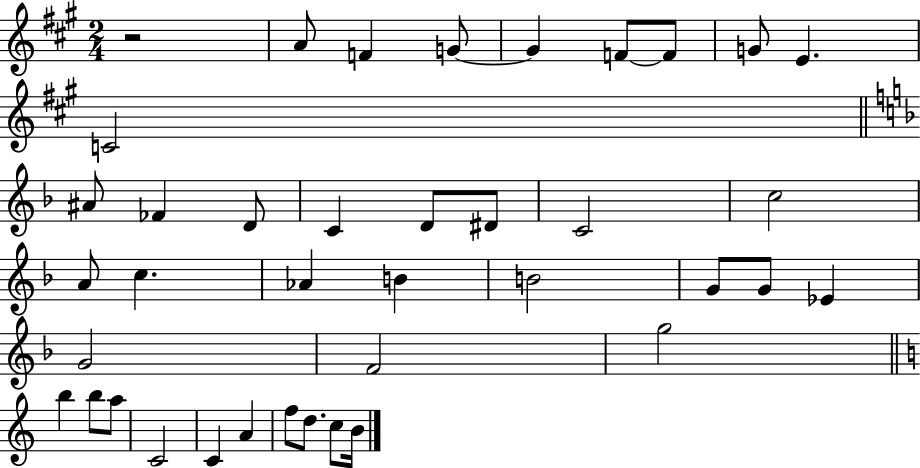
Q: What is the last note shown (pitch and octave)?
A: B4